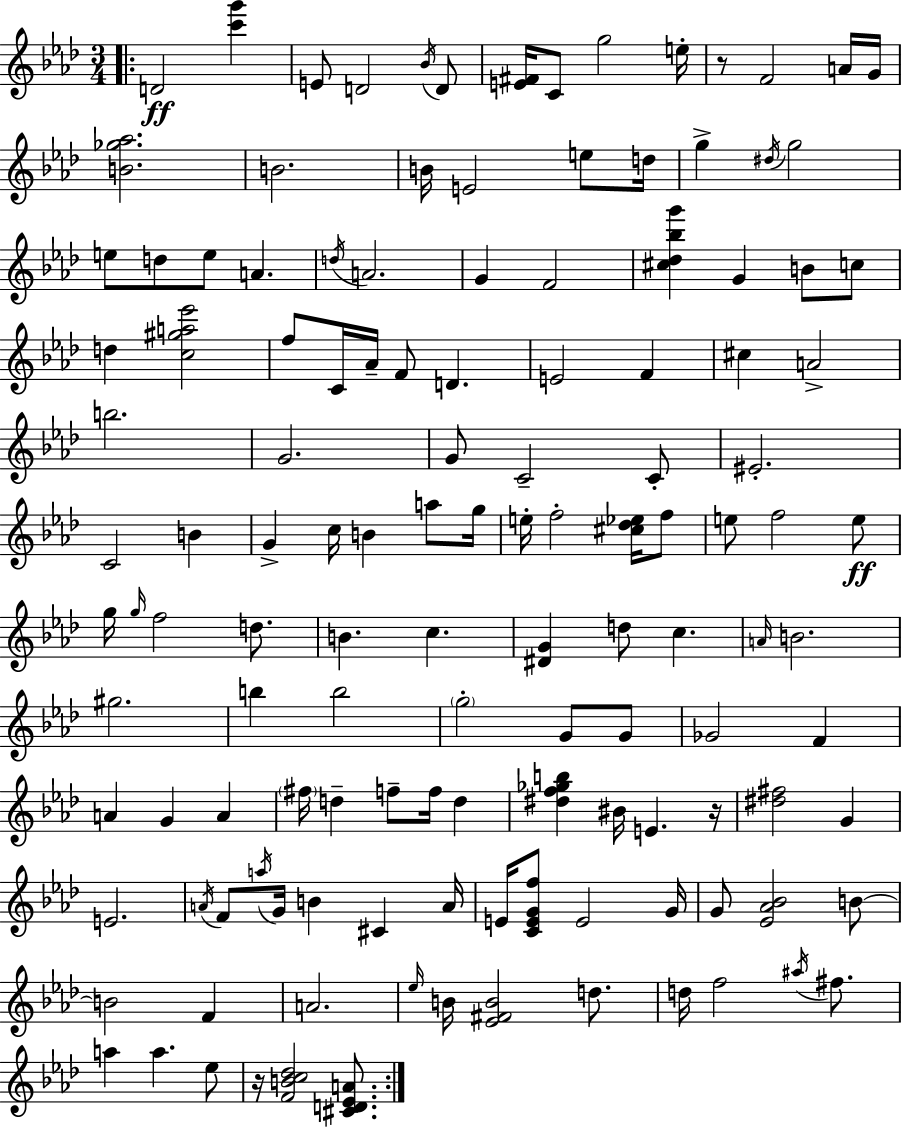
D4/h [C6,G6]/q E4/e D4/h {Bb4/s} D4/e [E4,F#4]/s C4/e G5/h E5/s R/e F4/h A4/s G4/s [B4,Gb5,Ab5]/h. B4/h. B4/s E4/h E5/e D5/s G5/q {D#5/s} G5/h E5/e D5/e E5/e A4/q. {D5/s} A4/h. G4/q F4/h [C#5,Db5,Bb5,G6]/q G4/q B4/e C5/e D5/q [C5,G#5,A5,Eb6]/h F5/e C4/s Ab4/s F4/e D4/q. E4/h F4/q C#5/q A4/h B5/h. G4/h. G4/e C4/h C4/e E#4/h. C4/h B4/q G4/q C5/s B4/q A5/e G5/s E5/s F5/h [C#5,Db5,Eb5]/s F5/e E5/e F5/h E5/e G5/s {G5/s} F5/h D5/e. B4/q. C5/q. [D#4,G4]/q D5/e C5/q. {A4/s} B4/h. G#5/h. B5/q B5/h G5/h G4/e G4/e Gb4/h F4/q A4/q G4/q A4/q F#5/s D5/q F5/e F5/s D5/q [D#5,F5,Gb5,B5]/q B#4/s E4/q. R/s [D#5,F#5]/h G4/q E4/h. {A4/s} F4/e {A5/s} G4/s B4/q C#4/q A4/s E4/s [C4,E4,G4,F5]/e E4/h G4/s G4/e [Eb4,Ab4,Bb4]/h B4/e B4/h F4/q A4/h. {Eb5/s} B4/s [Eb4,F#4,B4]/h D5/e. D5/s F5/h {A#5/s} F#5/e. A5/q A5/q. Eb5/e R/s [F4,B4,C5,Db5]/h [C#4,D4,Eb4,A4]/e.